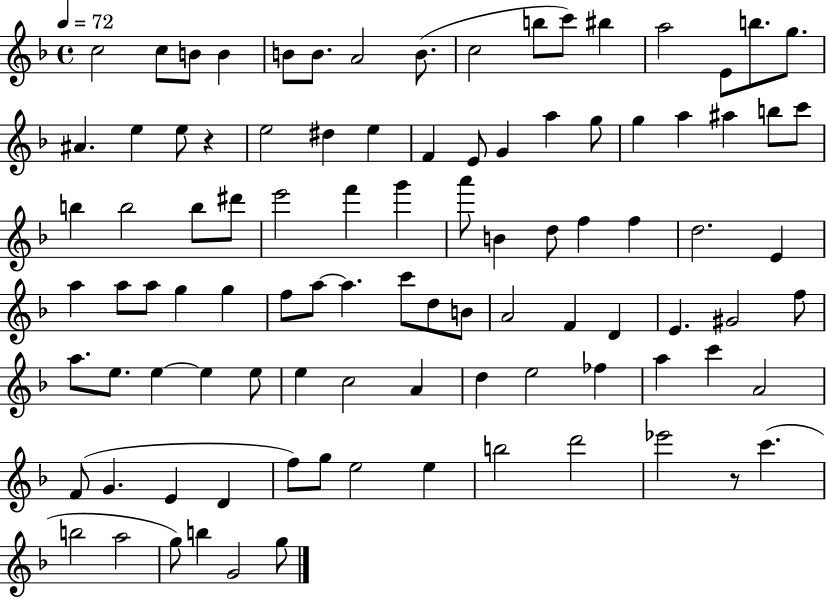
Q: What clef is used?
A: treble